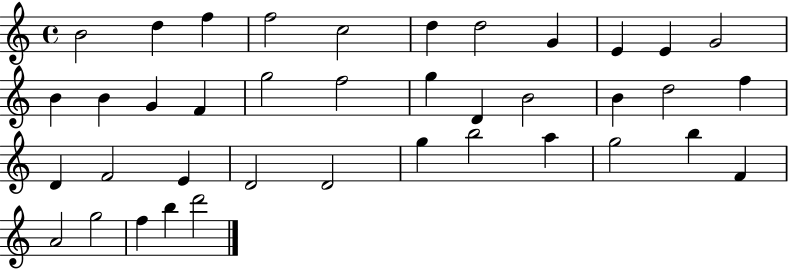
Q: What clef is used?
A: treble